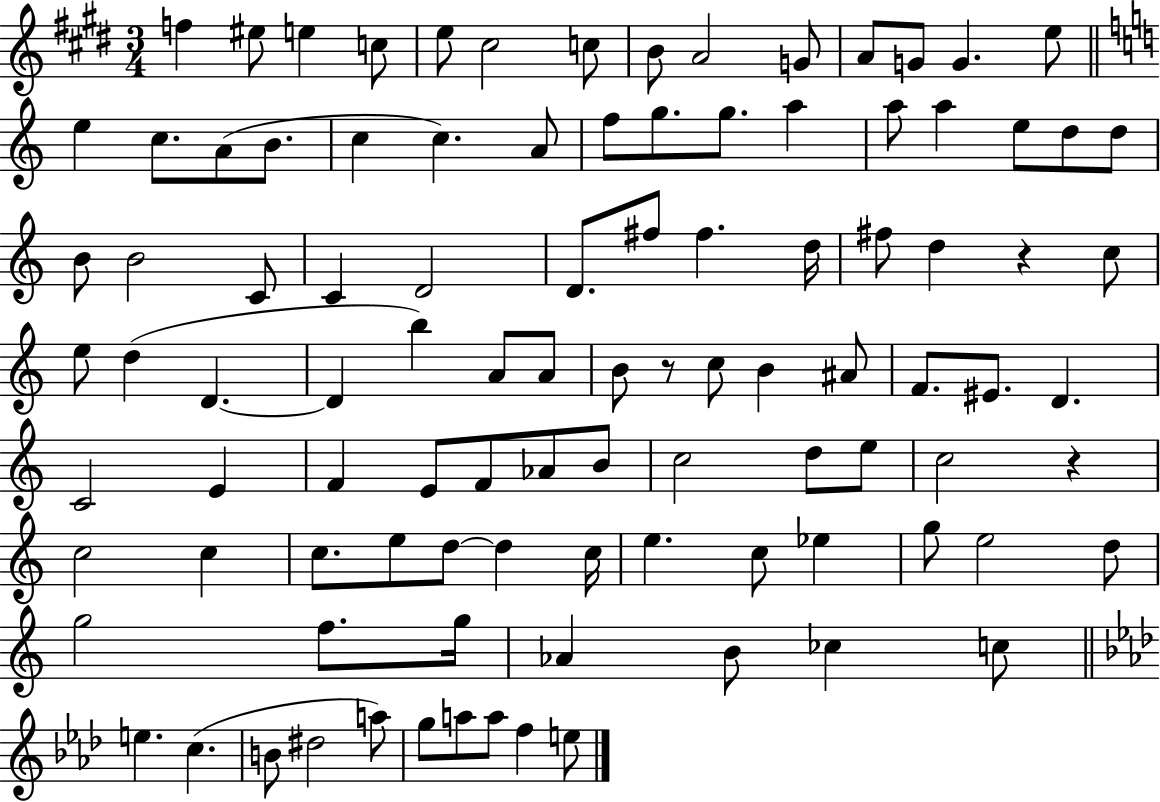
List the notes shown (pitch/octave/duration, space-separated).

F5/q E#5/e E5/q C5/e E5/e C#5/h C5/e B4/e A4/h G4/e A4/e G4/e G4/q. E5/e E5/q C5/e. A4/e B4/e. C5/q C5/q. A4/e F5/e G5/e. G5/e. A5/q A5/e A5/q E5/e D5/e D5/e B4/e B4/h C4/e C4/q D4/h D4/e. F#5/e F#5/q. D5/s F#5/e D5/q R/q C5/e E5/e D5/q D4/q. D4/q B5/q A4/e A4/e B4/e R/e C5/e B4/q A#4/e F4/e. E#4/e. D4/q. C4/h E4/q F4/q E4/e F4/e Ab4/e B4/e C5/h D5/e E5/e C5/h R/q C5/h C5/q C5/e. E5/e D5/e D5/q C5/s E5/q. C5/e Eb5/q G5/e E5/h D5/e G5/h F5/e. G5/s Ab4/q B4/e Cb5/q C5/e E5/q. C5/q. B4/e D#5/h A5/e G5/e A5/e A5/e F5/q E5/e